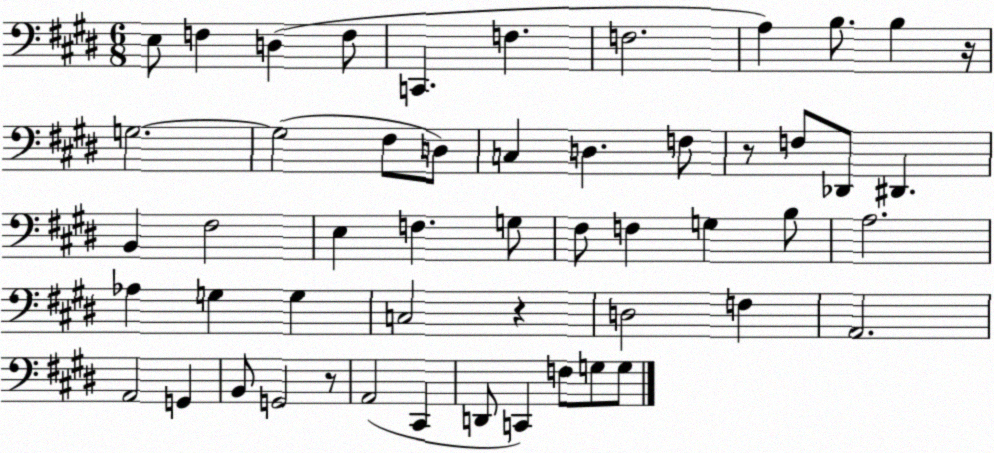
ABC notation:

X:1
T:
M:6/8
L:1/8
K:E clef=bass
E, =F,2 (=D,2 =F, | =C,,3 =F,3 | =F,6 | A,2) B,3/2 B,2 z/2 |
=G,6- | (=G,4 F, =D,) | =C,2 =D,3 =F, | z =F, _D,, ^D,,3 |
B,,2 F,4 | E,2 =F,3 =G, | F, =F,2 =G,2 B, | A,6 |
_A,2 =G,2 =G,2 | =C,4 z2 | =D,4 =F,2 | A,,6 |
A,,4 =G,,2 | B,, =G,,4 z | (A,,4 C,,2 | =D,, =C,,2) =F, =G, =G, |]